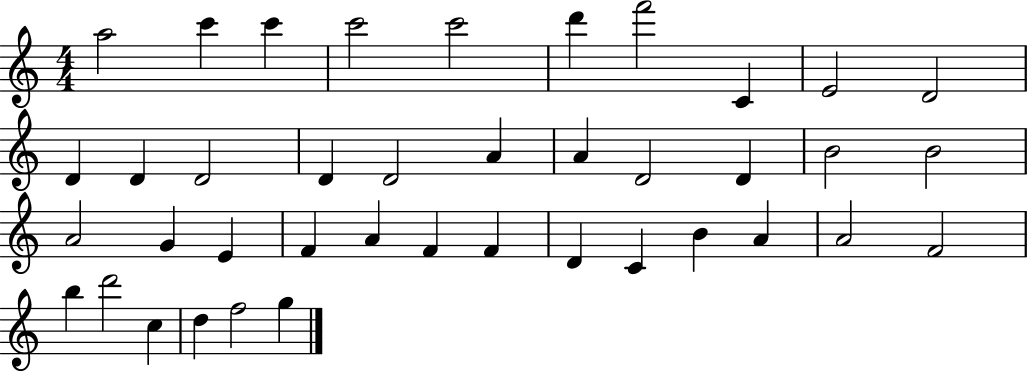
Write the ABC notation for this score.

X:1
T:
M:4/4
L:1/8
K:C
a4 c'2 c'2 | c'4 c'4 | d'2 f'4 C2 | E4 D4 |
D2 D2 D4 | D2 D4 A2 | A2 D4 D2 | B4 B4 |
A4 G2 E2 | F2 A2 F2 F2 | D2 C2 B2 A2 | A4 F4 |
b2 d'4 c2 | d2 f4 g2 |]